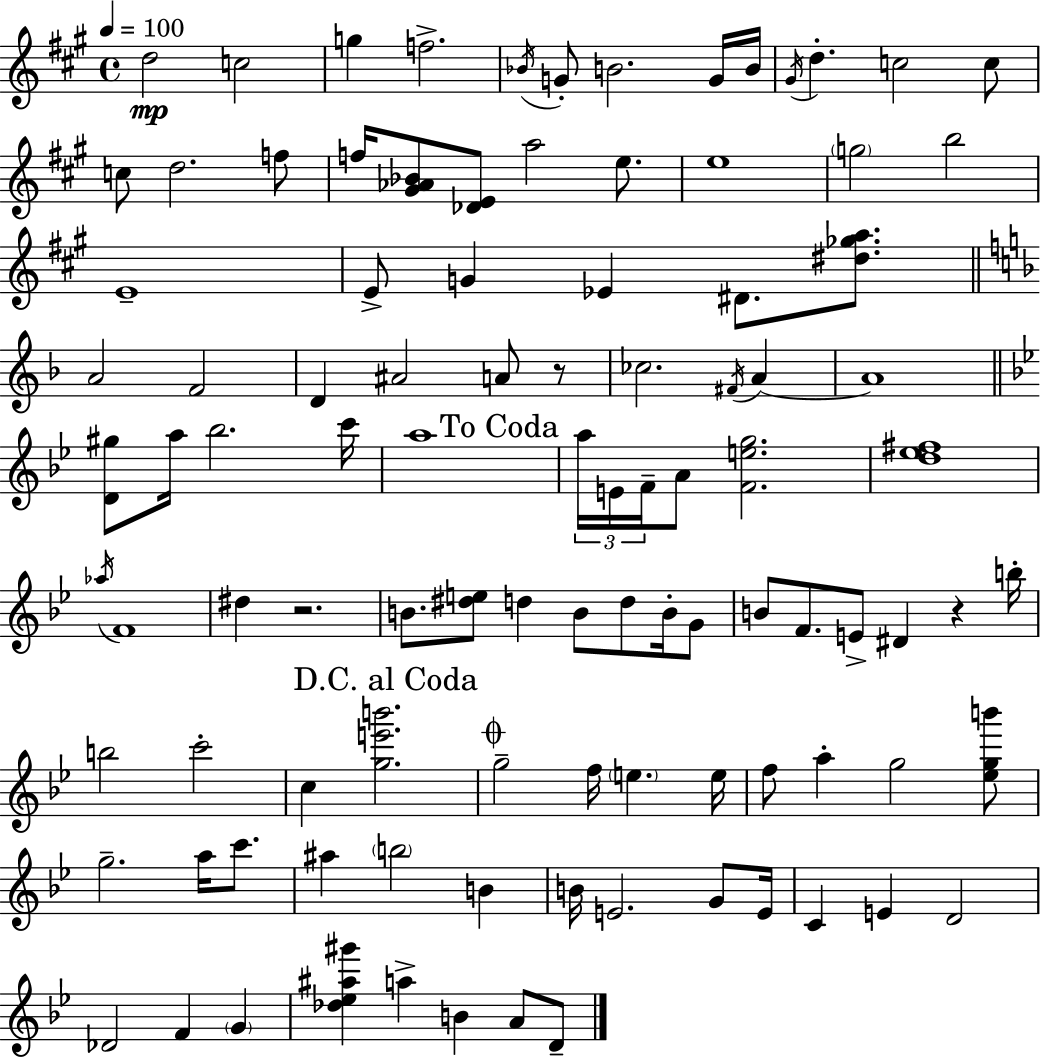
D5/h C5/h G5/q F5/h. {Bb4/s} G4/e B4/h. G4/s B4/s {G#4/s} D5/q. C5/h C5/e C5/e D5/h. F5/e F5/s [G#4,Ab4,Bb4]/e [Db4,E4]/e A5/h E5/e. E5/w G5/h B5/h E4/w E4/e G4/q Eb4/q D#4/e. [D#5,Gb5,A5]/e. A4/h F4/h D4/q A#4/h A4/e R/e Cb5/h. {F#4/s} A4/q A4/w [D4,G#5]/e A5/s Bb5/h. C6/s A5/w 3(A5/s E4/s F4/s) A4/e [F4,E5,G5]/h. [D5,Eb5,F#5]/w {Ab5/s} F4/w D#5/q R/h. B4/e. [D#5,E5]/e D5/q B4/e D5/e B4/s G4/e B4/e F4/e. E4/e D#4/q R/q B5/s B5/h C6/h C5/q [G5,E6,B6]/h. G5/h F5/s E5/q. E5/s F5/e A5/q G5/h [Eb5,G5,B6]/e G5/h. A5/s C6/e. A#5/q B5/h B4/q B4/s E4/h. G4/e E4/s C4/q E4/q D4/h Db4/h F4/q G4/q [Db5,Eb5,A#5,G#6]/q A5/q B4/q A4/e D4/e